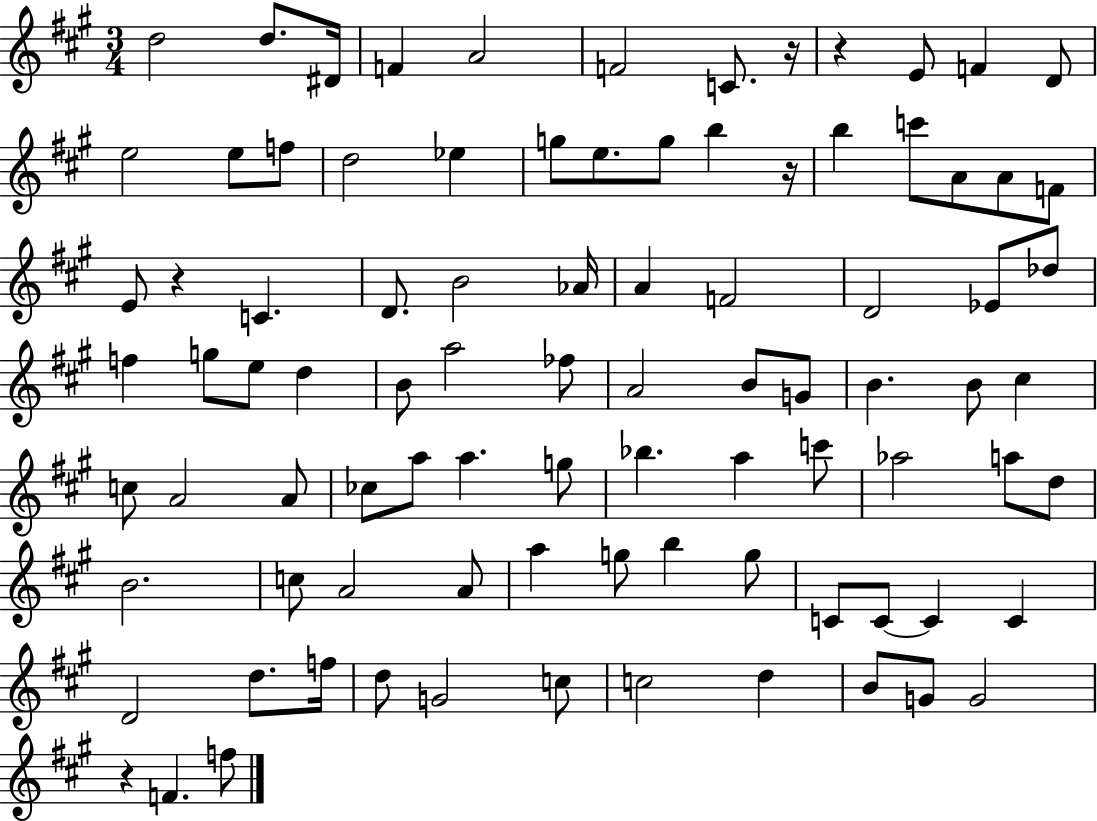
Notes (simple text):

D5/h D5/e. D#4/s F4/q A4/h F4/h C4/e. R/s R/q E4/e F4/q D4/e E5/h E5/e F5/e D5/h Eb5/q G5/e E5/e. G5/e B5/q R/s B5/q C6/e A4/e A4/e F4/e E4/e R/q C4/q. D4/e. B4/h Ab4/s A4/q F4/h D4/h Eb4/e Db5/e F5/q G5/e E5/e D5/q B4/e A5/h Fb5/e A4/h B4/e G4/e B4/q. B4/e C#5/q C5/e A4/h A4/e Cb5/e A5/e A5/q. G5/e Bb5/q. A5/q C6/e Ab5/h A5/e D5/e B4/h. C5/e A4/h A4/e A5/q G5/e B5/q G5/e C4/e C4/e C4/q C4/q D4/h D5/e. F5/s D5/e G4/h C5/e C5/h D5/q B4/e G4/e G4/h R/q F4/q. F5/e